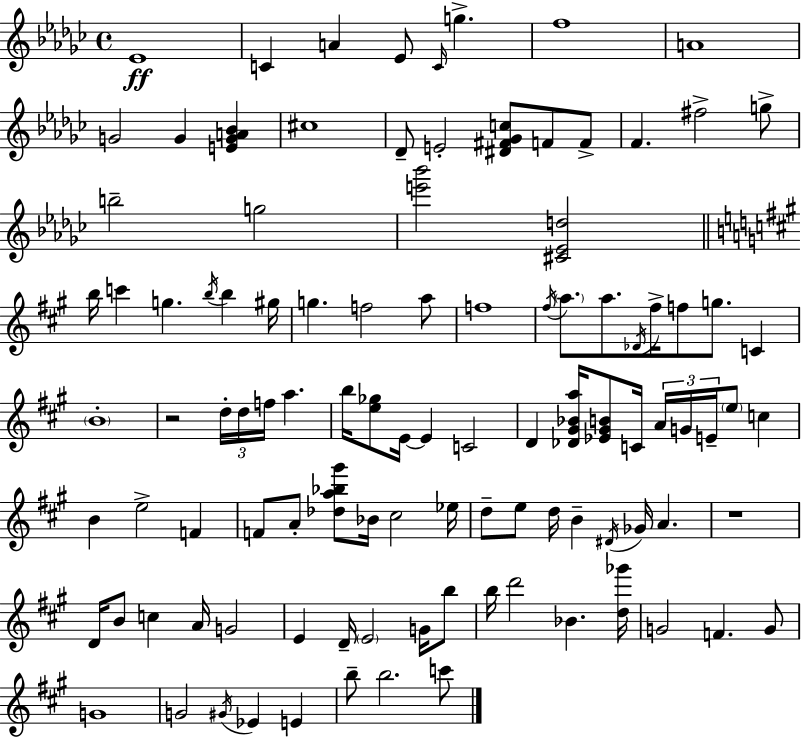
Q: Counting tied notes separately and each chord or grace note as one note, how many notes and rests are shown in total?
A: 104